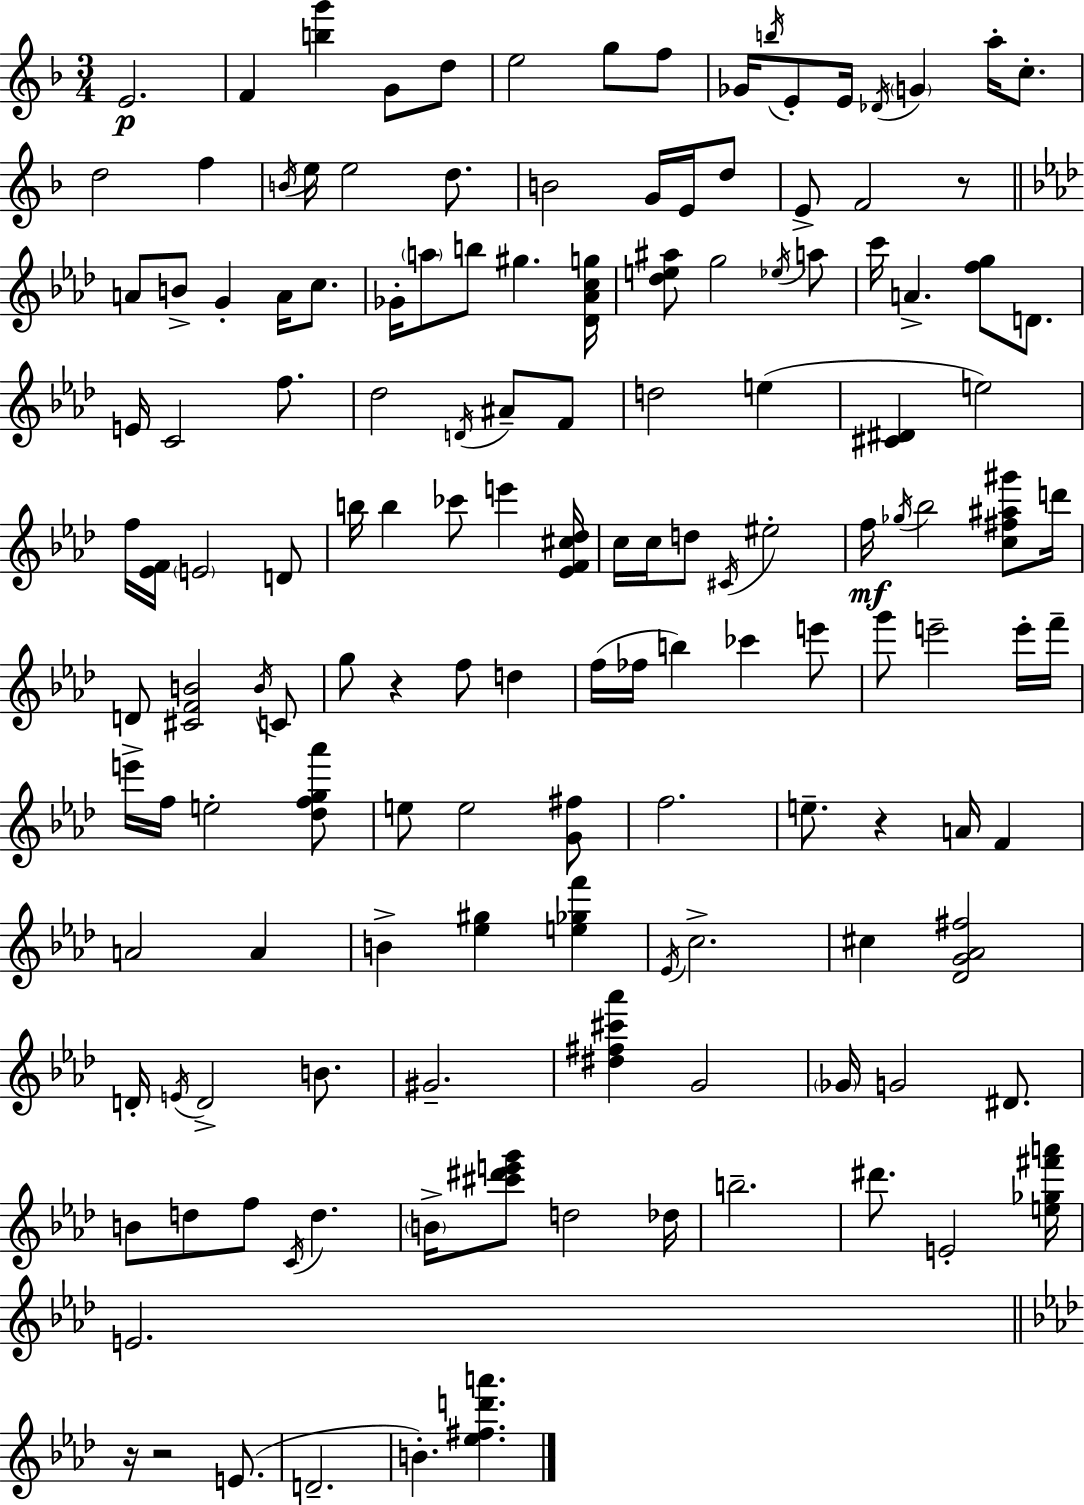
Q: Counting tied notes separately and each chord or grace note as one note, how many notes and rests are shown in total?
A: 145